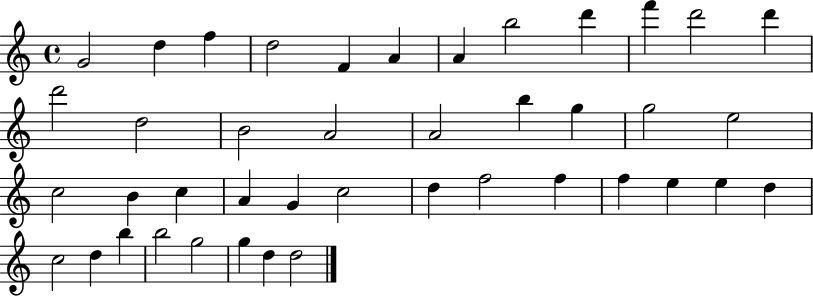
G4/h D5/q F5/q D5/h F4/q A4/q A4/q B5/h D6/q F6/q D6/h D6/q D6/h D5/h B4/h A4/h A4/h B5/q G5/q G5/h E5/h C5/h B4/q C5/q A4/q G4/q C5/h D5/q F5/h F5/q F5/q E5/q E5/q D5/q C5/h D5/q B5/q B5/h G5/h G5/q D5/q D5/h